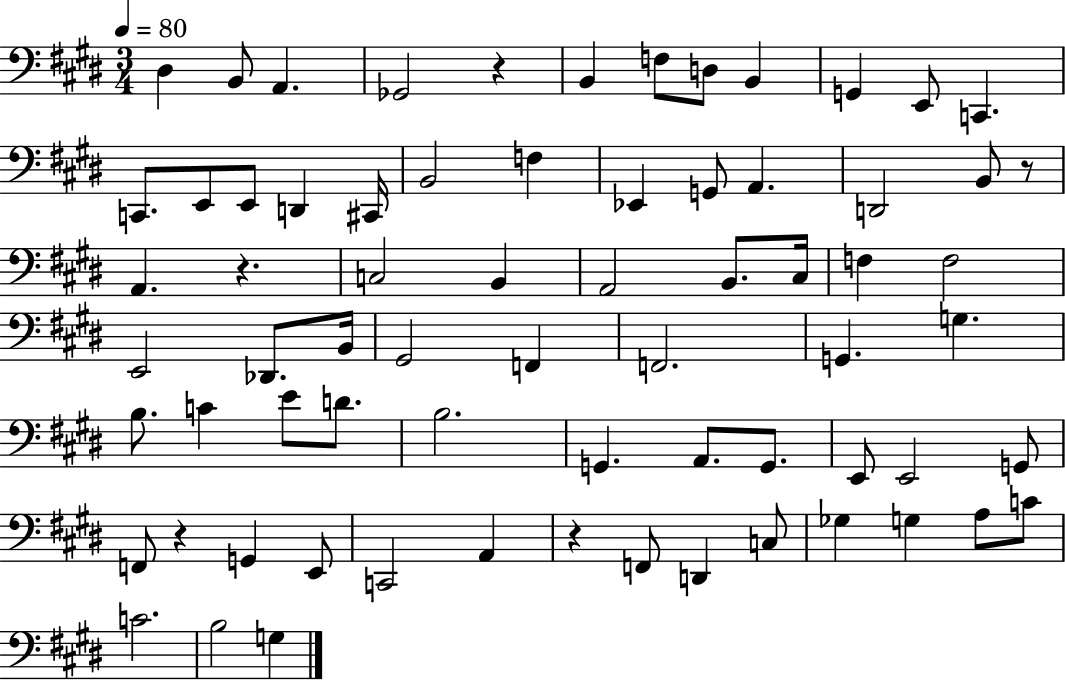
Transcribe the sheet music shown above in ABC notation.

X:1
T:
M:3/4
L:1/8
Q:1/4=80
K:E clef=bass
D,2 B,, A,,3 | _G,,4 z2 | B,,2 =F, =D, B,,2 | =G,,2 E,, =C,,3 |
=C,,3/2 E,, E,, =D,,2 ^C,,/2 | B,,4 =F,2 | _E,,2 =G,, A,,3 | =D,,4 B,, z |
A,,3 z3 | =C,4 B,,2 | A,,4 B,,3/2 C,/2 | =F,2 =F,4 |
E,,4 _D,,3/2 B,,/2 | G,,4 =F,,2 | =F,,6 | =G,,3 =G,3 |
B,3/2 =C2 E =D3/2 | B,6 | =G,,3 A,,3/2 =G,,3/2 | E,, E,,4 =G,, |
=F,, z2 =G,,2 E,, | =C,,4 A,,2 | z2 =F,, =D,,2 =C, | _G,2 =G,2 A, =C |
=C6 | B,4 =G,2 |]